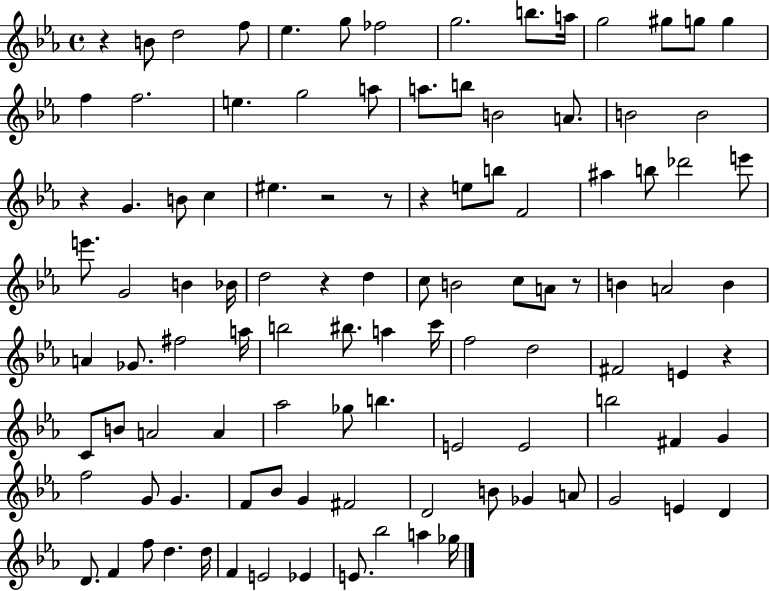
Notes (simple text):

R/q B4/e D5/h F5/e Eb5/q. G5/e Fb5/h G5/h. B5/e. A5/s G5/h G#5/e G5/e G5/q F5/q F5/h. E5/q. G5/h A5/e A5/e. B5/e B4/h A4/e. B4/h B4/h R/q G4/q. B4/e C5/q E#5/q. R/h R/e R/q E5/e B5/e F4/h A#5/q B5/e Db6/h E6/e E6/e. G4/h B4/q Bb4/s D5/h R/q D5/q C5/e B4/h C5/e A4/e R/e B4/q A4/h B4/q A4/q Gb4/e. F#5/h A5/s B5/h B#5/e. A5/q C6/s F5/h D5/h F#4/h E4/q R/q C4/e B4/e A4/h A4/q Ab5/h Gb5/e B5/q. E4/h E4/h B5/h F#4/q G4/q F5/h G4/e G4/q. F4/e Bb4/e G4/q F#4/h D4/h B4/e Gb4/q A4/e G4/h E4/q D4/q D4/e. F4/q F5/e D5/q. D5/s F4/q E4/h Eb4/q E4/e. Bb5/h A5/q Gb5/s